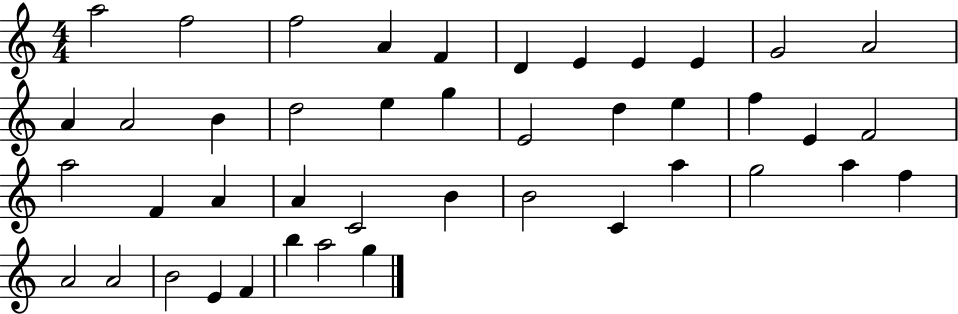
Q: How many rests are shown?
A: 0